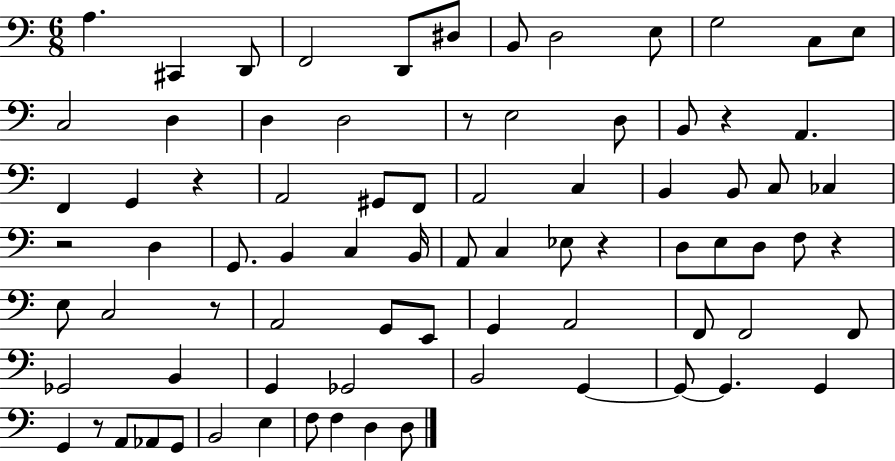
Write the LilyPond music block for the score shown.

{
  \clef bass
  \numericTimeSignature
  \time 6/8
  \key c \major
  a4. cis,4 d,8 | f,2 d,8 dis8 | b,8 d2 e8 | g2 c8 e8 | \break c2 d4 | d4 d2 | r8 e2 d8 | b,8 r4 a,4. | \break f,4 g,4 r4 | a,2 gis,8 f,8 | a,2 c4 | b,4 b,8 c8 ces4 | \break r2 d4 | g,8. b,4 c4 b,16 | a,8 c4 ees8 r4 | d8 e8 d8 f8 r4 | \break e8 c2 r8 | a,2 g,8 e,8 | g,4 a,2 | f,8 f,2 f,8 | \break ges,2 b,4 | g,4 ges,2 | b,2 g,4~ | g,8~ g,4. g,4 | \break g,4 r8 a,8 aes,8 g,8 | b,2 e4 | f8 f4 d4 d8 | \bar "|."
}